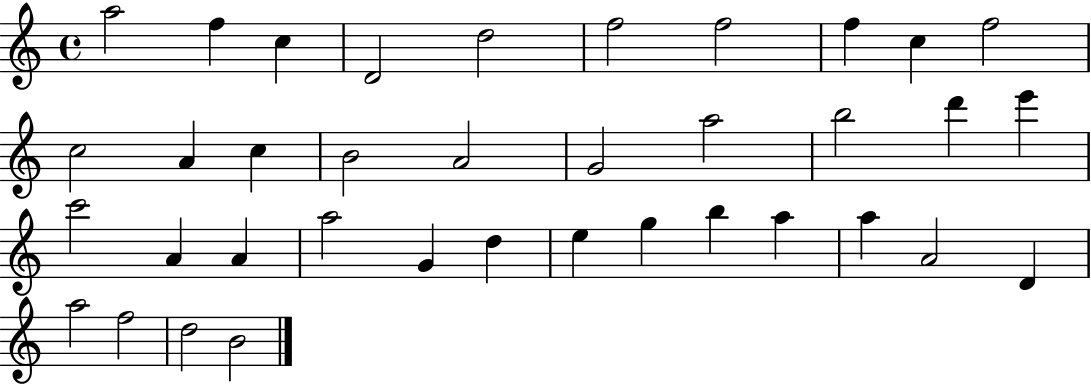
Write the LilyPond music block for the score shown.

{
  \clef treble
  \time 4/4
  \defaultTimeSignature
  \key c \major
  a''2 f''4 c''4 | d'2 d''2 | f''2 f''2 | f''4 c''4 f''2 | \break c''2 a'4 c''4 | b'2 a'2 | g'2 a''2 | b''2 d'''4 e'''4 | \break c'''2 a'4 a'4 | a''2 g'4 d''4 | e''4 g''4 b''4 a''4 | a''4 a'2 d'4 | \break a''2 f''2 | d''2 b'2 | \bar "|."
}